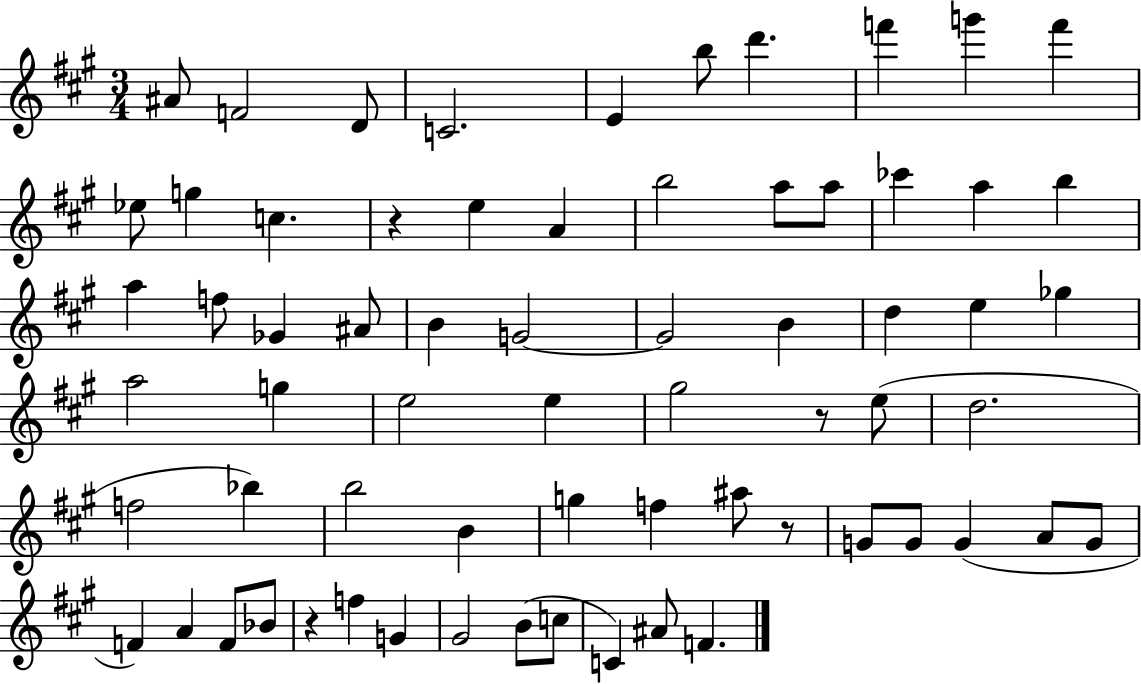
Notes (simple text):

A#4/e F4/h D4/e C4/h. E4/q B5/e D6/q. F6/q G6/q F6/q Eb5/e G5/q C5/q. R/q E5/q A4/q B5/h A5/e A5/e Cb6/q A5/q B5/q A5/q F5/e Gb4/q A#4/e B4/q G4/h G4/h B4/q D5/q E5/q Gb5/q A5/h G5/q E5/h E5/q G#5/h R/e E5/e D5/h. F5/h Bb5/q B5/h B4/q G5/q F5/q A#5/e R/e G4/e G4/e G4/q A4/e G4/e F4/q A4/q F4/e Bb4/e R/q F5/q G4/q G#4/h B4/e C5/e C4/q A#4/e F4/q.